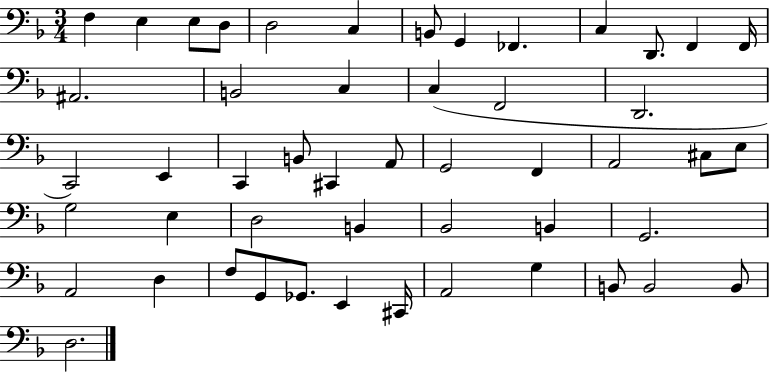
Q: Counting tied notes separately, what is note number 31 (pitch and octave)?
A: G3